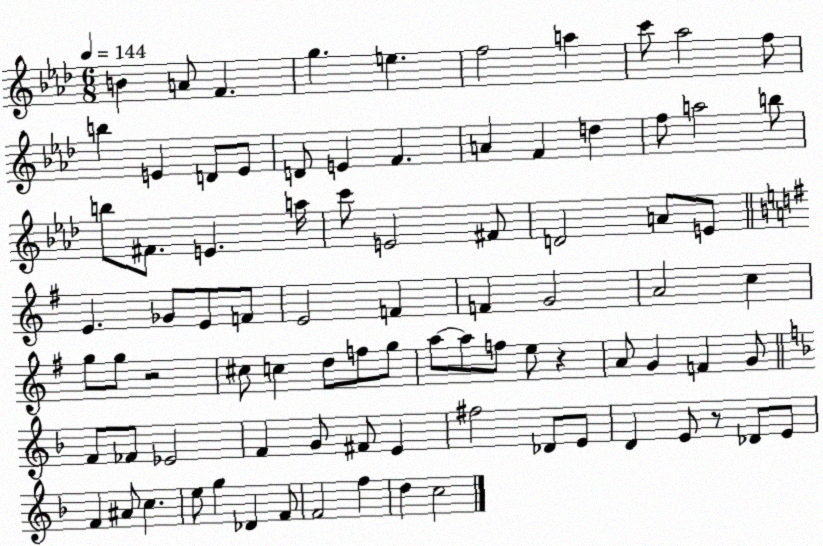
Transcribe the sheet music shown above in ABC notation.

X:1
T:
M:6/8
L:1/8
Q:1/4=144
K:Ab
=B2 =A F3 | g3 =e3 | f4 =a2 | c' a4 f |
=b2 =E2 =D =E | =D =E2 F3 | =A2 F2 =d2 | f =a4 =b |
=b ^F3/2 =E3 =a/2 | c' =E4 ^F | =D4 =A =E ||
K:G
E3 _G E =F | E4 =F2 | =F2 G4 | A4 c2 |
g g z4 | ^c =c2 d =f g | a- a =f e z2 | A G2 =F2 G ||
K:F
F _F _E4 | F2 G ^F E2 | ^f4 _D E | D2 E z _D E |
F2 ^A c3 | e g2 _D2 F | F4 f2 | d2 c4 |]